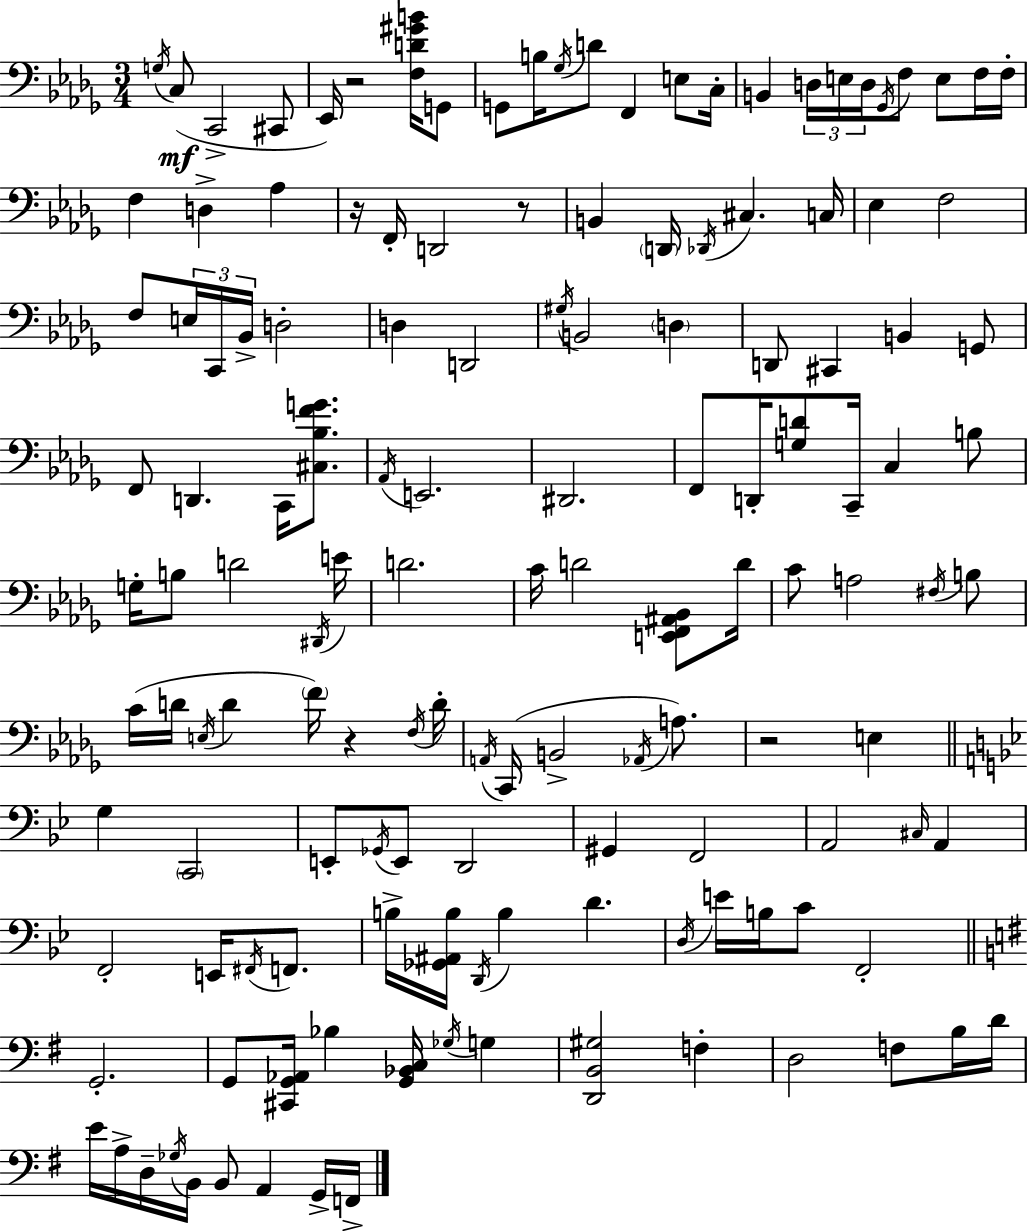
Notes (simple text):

{G3/s} C3/e C2/h C#2/e Eb2/s R/h [F3,D4,G#4,B4]/s G2/e G2/e B3/s {Gb3/s} D4/e F2/q E3/e C3/s B2/q 3(D3/s E3/s D3/s) {Gb2/s} F3/e E3/e F3/s F3/s F3/q D3/q Ab3/q R/s F2/s D2/h R/e B2/q D2/s {Db2/s} C#3/q. C3/s Eb3/q F3/h F3/e 3(E3/s C2/s Bb2/s) D3/h D3/q D2/h {G#3/s} B2/h D3/q D2/e C#2/q B2/q G2/e F2/e D2/q. C2/s [C#3,Bb3,F4,G4]/e. {Ab2/s} E2/h. D#2/h. F2/e D2/s [G3,D4]/e C2/s C3/q B3/e G3/s B3/e D4/h {D#2/s} E4/s D4/h. C4/s D4/h [E2,F2,A#2,Bb2]/e D4/s C4/e A3/h {F#3/s} B3/e C4/s D4/s {E3/s} D4/q F4/s R/q {F3/s} D4/s {A2/s} C2/s B2/h {Ab2/s} A3/e. R/h E3/q G3/q C2/h E2/e {Gb2/s} E2/e D2/h G#2/q F2/h A2/h {C#3/s} A2/q F2/h E2/s {F#2/s} F2/e. B3/s [Gb2,A#2,B3]/s {D2/s} B3/q D4/q. {D3/s} E4/s B3/s C4/e F2/h G2/h. G2/e [C#2,G2,Ab2]/s Bb3/q [G2,Bb2,C3]/s {Gb3/s} G3/q [D2,B2,G#3]/h F3/q D3/h F3/e B3/s D4/s E4/s A3/s D3/s {Gb3/s} B2/s B2/e A2/q G2/s F2/s